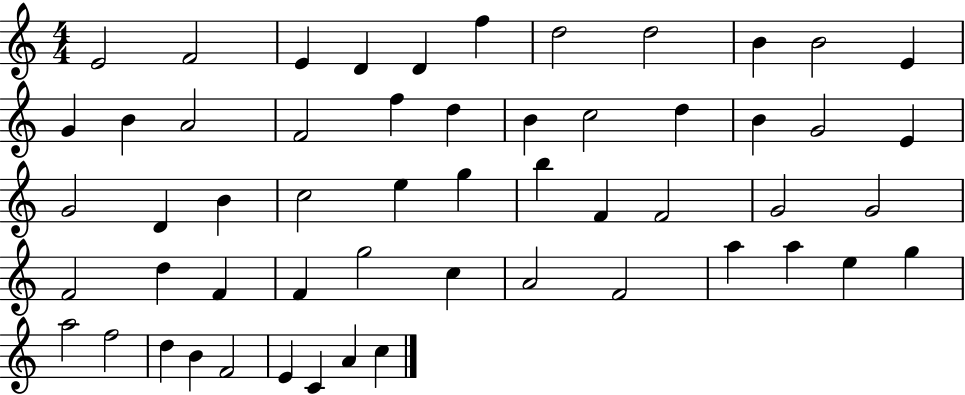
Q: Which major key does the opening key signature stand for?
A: C major